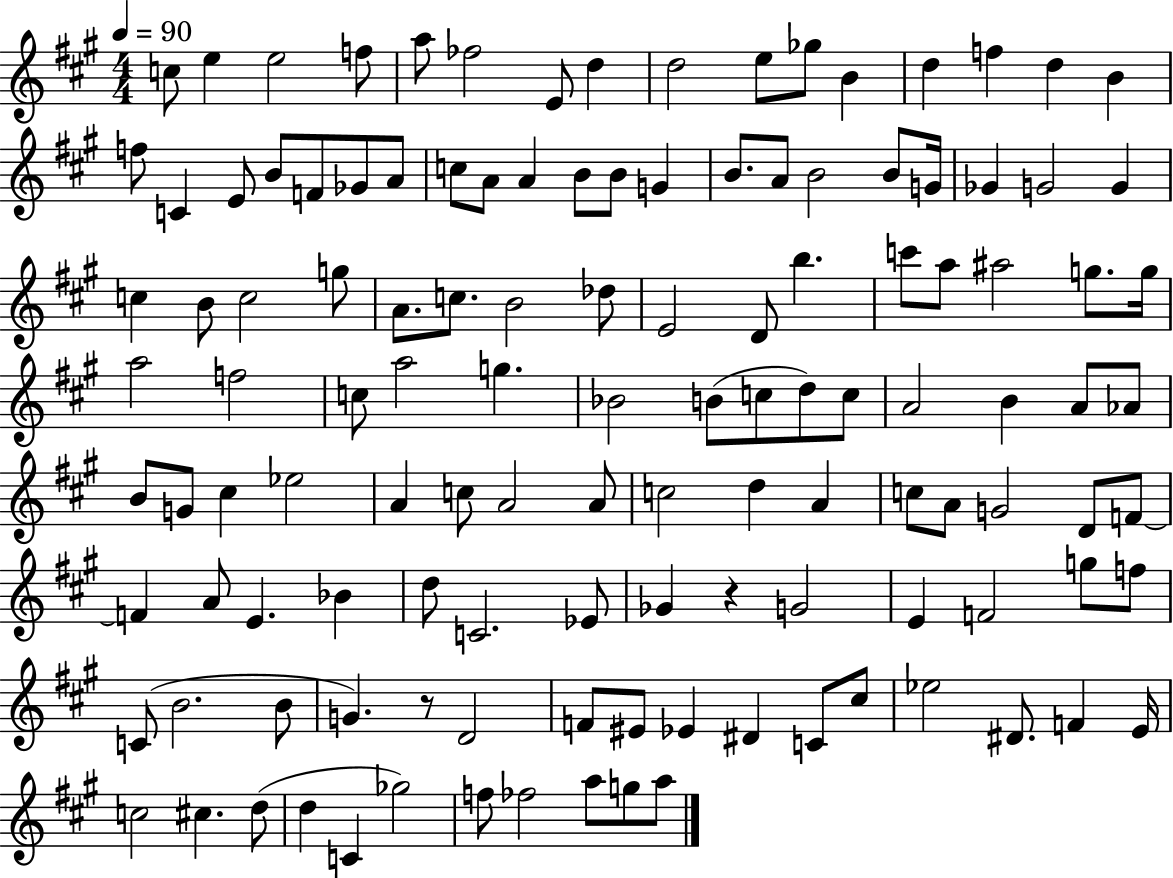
C5/e E5/q E5/h F5/e A5/e Fb5/h E4/e D5/q D5/h E5/e Gb5/e B4/q D5/q F5/q D5/q B4/q F5/e C4/q E4/e B4/e F4/e Gb4/e A4/e C5/e A4/e A4/q B4/e B4/e G4/q B4/e. A4/e B4/h B4/e G4/s Gb4/q G4/h G4/q C5/q B4/e C5/h G5/e A4/e. C5/e. B4/h Db5/e E4/h D4/e B5/q. C6/e A5/e A#5/h G5/e. G5/s A5/h F5/h C5/e A5/h G5/q. Bb4/h B4/e C5/e D5/e C5/e A4/h B4/q A4/e Ab4/e B4/e G4/e C#5/q Eb5/h A4/q C5/e A4/h A4/e C5/h D5/q A4/q C5/e A4/e G4/h D4/e F4/e F4/q A4/e E4/q. Bb4/q D5/e C4/h. Eb4/e Gb4/q R/q G4/h E4/q F4/h G5/e F5/e C4/e B4/h. B4/e G4/q. R/e D4/h F4/e E#4/e Eb4/q D#4/q C4/e C#5/e Eb5/h D#4/e. F4/q E4/s C5/h C#5/q. D5/e D5/q C4/q Gb5/h F5/e Fb5/h A5/e G5/e A5/e